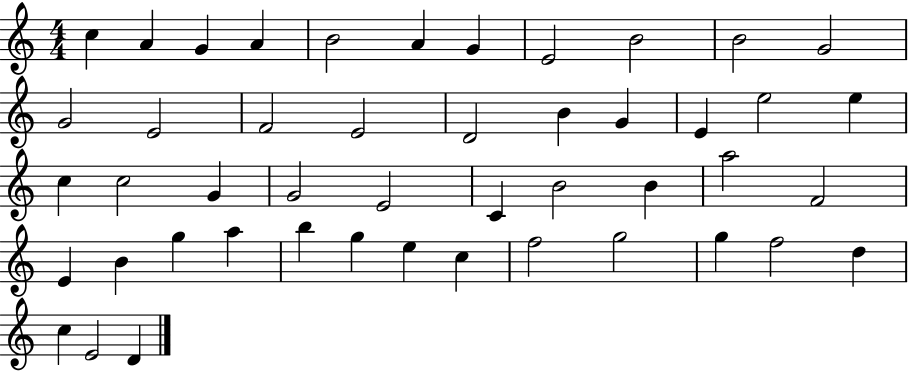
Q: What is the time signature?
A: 4/4